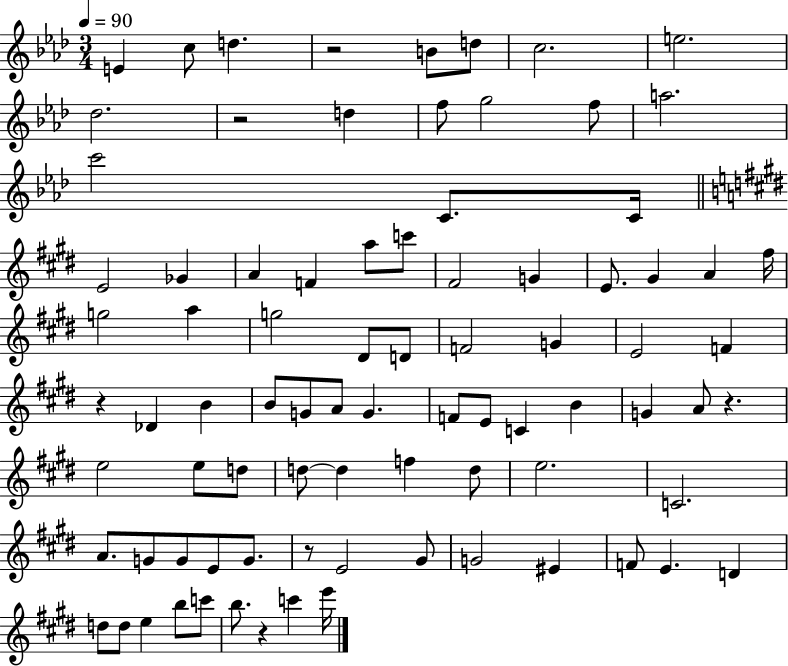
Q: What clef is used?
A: treble